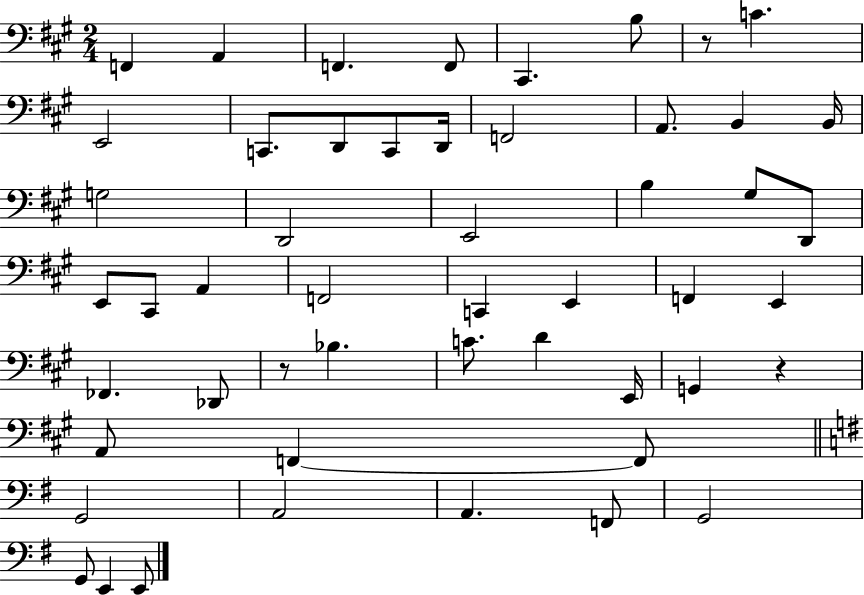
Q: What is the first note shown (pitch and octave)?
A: F2